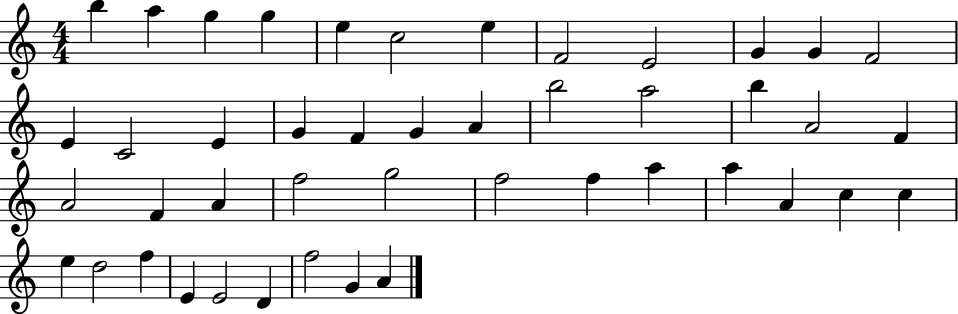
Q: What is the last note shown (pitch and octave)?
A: A4